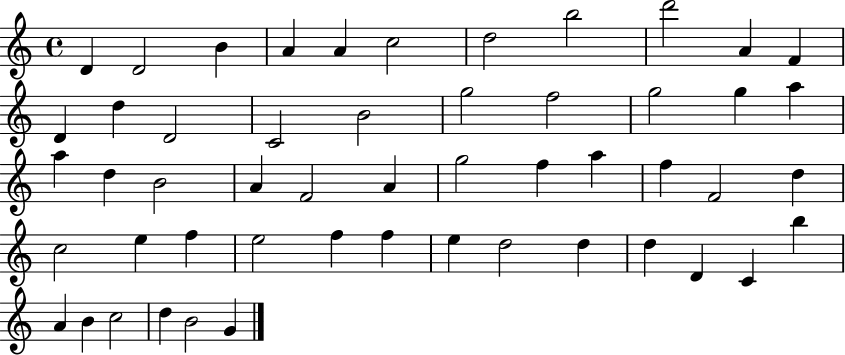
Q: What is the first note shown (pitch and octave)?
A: D4